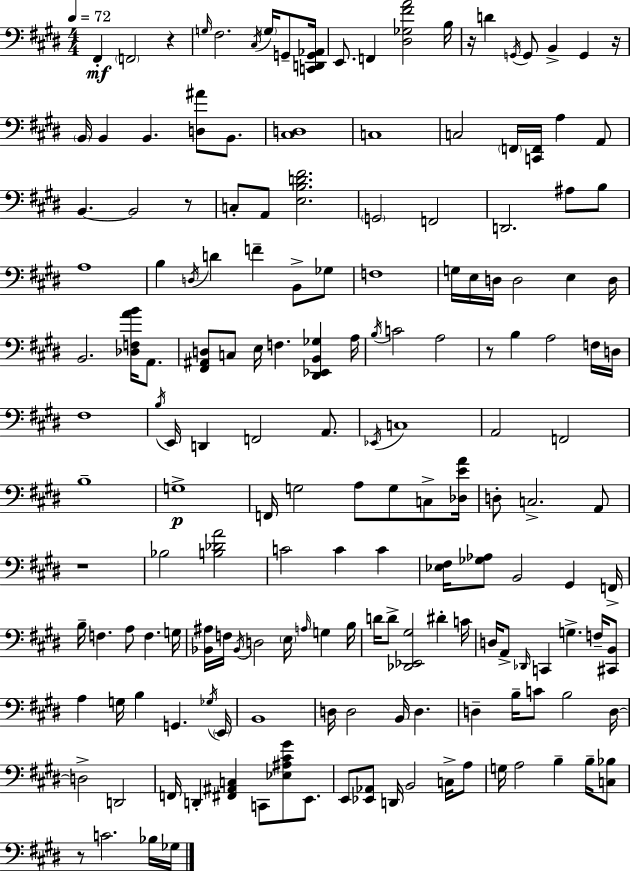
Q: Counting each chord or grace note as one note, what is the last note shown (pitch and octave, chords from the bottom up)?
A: Gb3